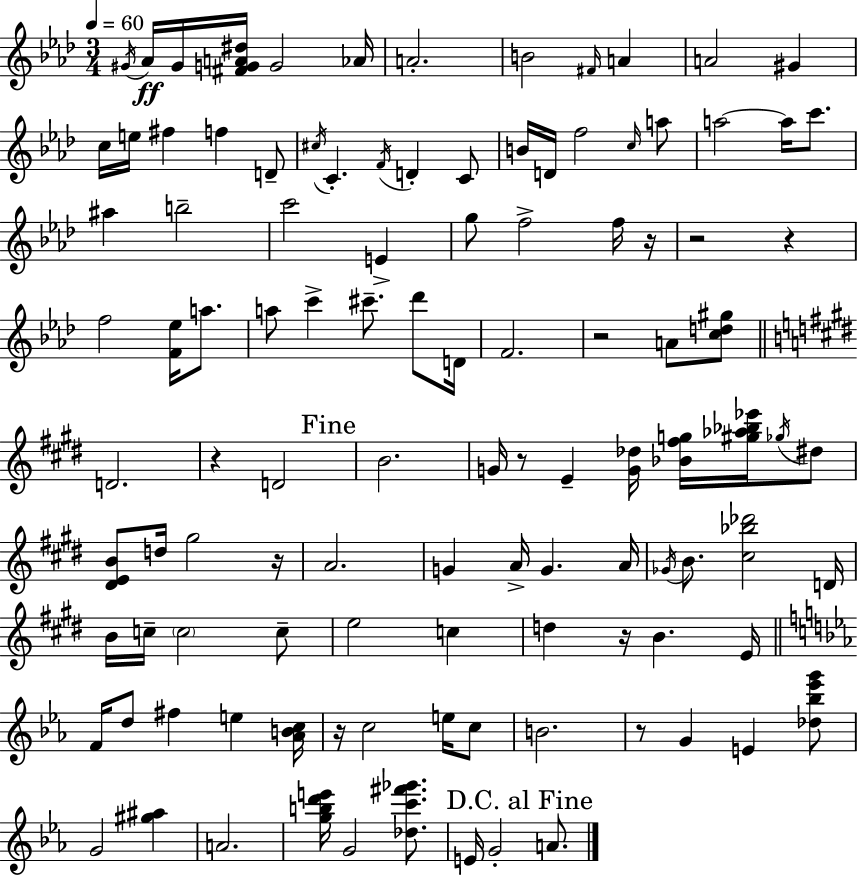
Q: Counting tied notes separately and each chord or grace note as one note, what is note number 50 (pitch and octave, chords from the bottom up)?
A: D4